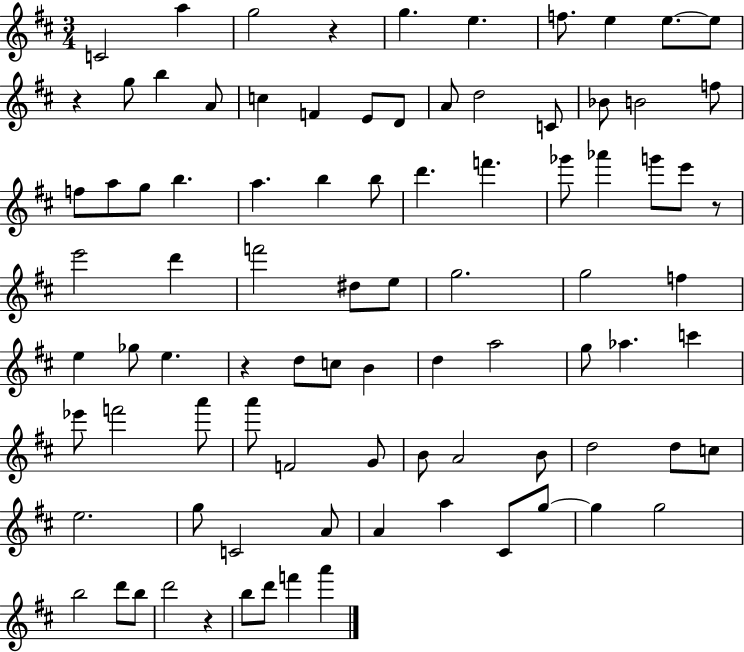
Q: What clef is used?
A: treble